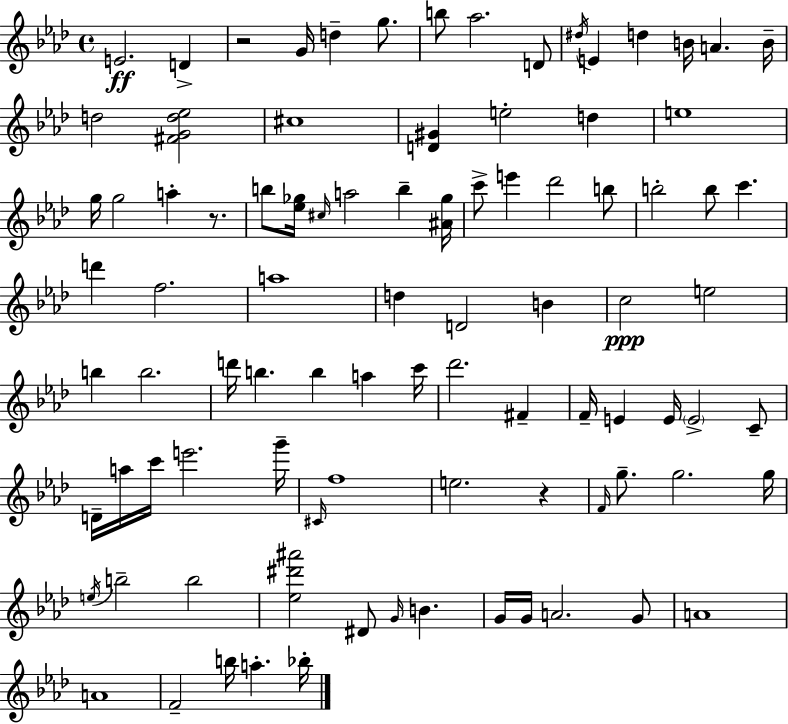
{
  \clef treble
  \time 4/4
  \defaultTimeSignature
  \key aes \major
  e'2.\ff d'4-> | r2 g'16 d''4-- g''8. | b''8 aes''2. d'8 | \acciaccatura { dis''16 } e'4 d''4 b'16 a'4. b'16-- | \break d''2 <fis' g' d'' ees''>2 | cis''1 | <d' gis'>4 e''2-. d''4 | e''1 | \break g''16 g''2 a''4-. r8. | b''8 <ees'' ges''>16 \grace { cis''16 } a''2 b''4-- <ais' ges''>16 | c'''8-> e'''4 des'''2 b''8 | b''2-. b''8 c'''4. | \break d'''4 f''2. | a''1 | d''4 d'2 b'4 | c''2\ppp e''2 | \break b''4 b''2. | d'''16 b''4. b''4 a''4 c'''16 | des'''2. fis'4-- | f'16-- e'4 e'16 \parenthesize e'2-> c'8-- | \break d'16-- a''16 c'''16 e'''2. g'''16-- | \grace { cis'16 } f''1 | e''2. r4 | \grace { f'16 } g''8.-- g''2. g''16 | \break \acciaccatura { e''16 } b''2-- b''2 | <ees'' dis''' ais'''>2 dis'8 \grace { g'16 } b'4. | g'16 g'16 a'2. g'8 | a'1 | \break a'1 | f'2-- b''16 a''4.-. bes''16-. | \bar "|."
}